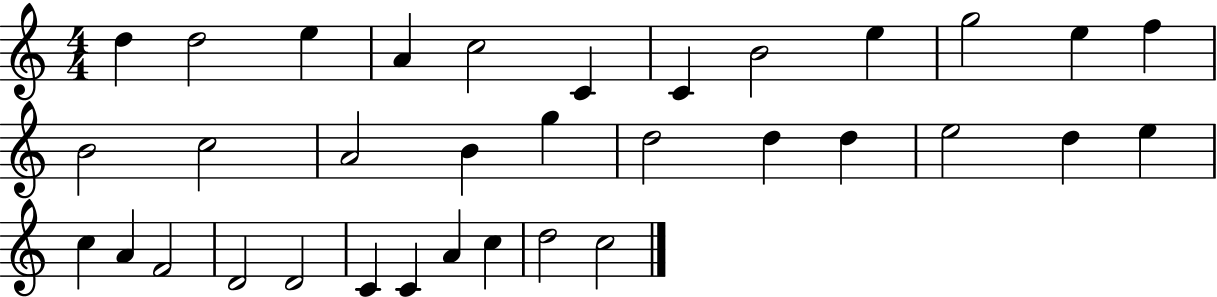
X:1
T:
M:4/4
L:1/8
K:C
d2 d4 e2 | A2 c4 C2 | C2 B4 e2 | g4 e2 f2 |
B4 c4 | A4 B2 g2 | d4 d2 d2 | e4 d2 e2 |
c2 A2 F4 | D4 D4 | C2 C2 A2 c2 | d4 c4 |]